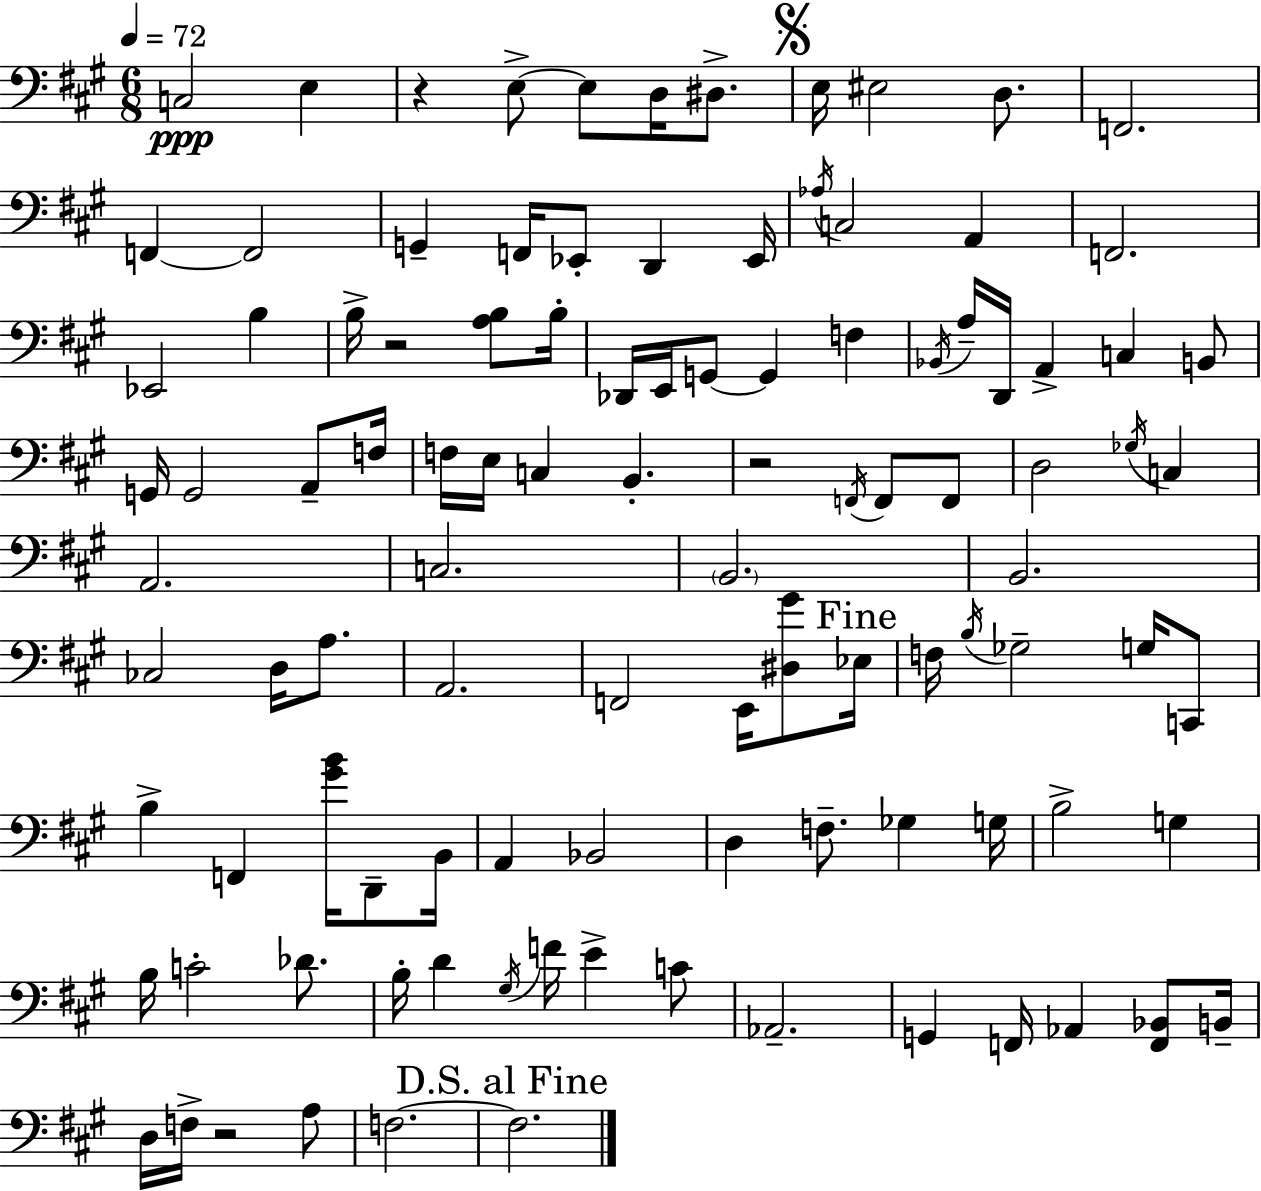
C3/h E3/q R/q E3/e E3/e D3/s D#3/e. E3/s E#3/h D3/e. F2/h. F2/q F2/h G2/q F2/s Eb2/e D2/q Eb2/s {Ab3/s} C3/h A2/q F2/h. Eb2/h B3/q B3/s R/h [A3,B3]/e B3/s Db2/s E2/s G2/e G2/q F3/q {Bb2/s} A3/s D2/s A2/q C3/q B2/e G2/s G2/h A2/e F3/s F3/s E3/s C3/q B2/q. R/h {F2/s} F2/e F2/e D3/h {Gb3/s} C3/q A2/h. C3/h. B2/h. B2/h. Cb3/h D3/s A3/e. A2/h. F2/h E2/s [D#3,G#4]/e Eb3/s F3/s {B3/s} Gb3/h G3/s C2/e B3/q F2/q [G#4,B4]/s D2/e B2/s A2/q Bb2/h D3/q F3/e. Gb3/q G3/s B3/h G3/q B3/s C4/h Db4/e. B3/s D4/q {G#3/s} F4/s E4/q C4/e Ab2/h. G2/q F2/s Ab2/q [F2,Bb2]/e B2/s D3/s F3/s R/h A3/e F3/h. F3/h.